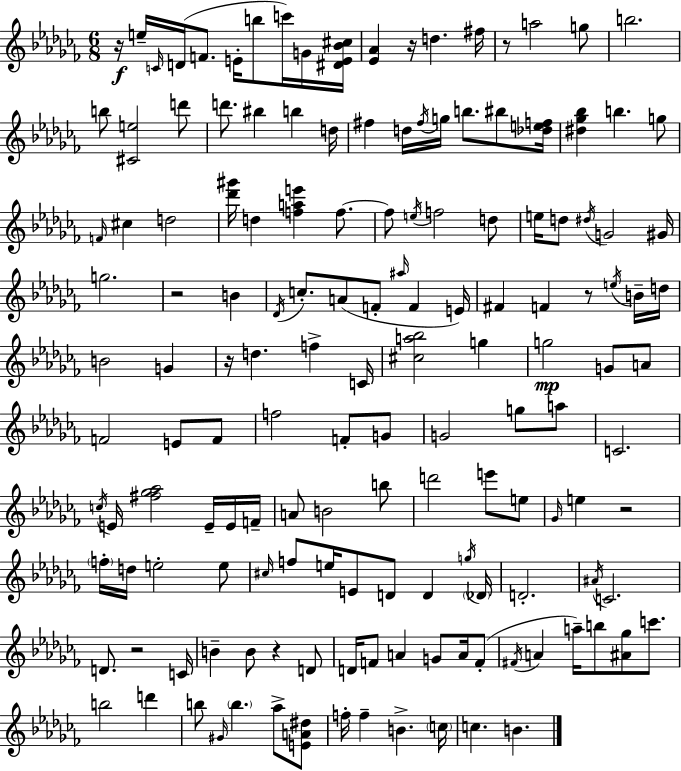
X:1
T:
M:6/8
L:1/8
K:Abm
!f!z/2 !tenuto!=e/2 {=C/2} (=D/2 =F3/2 .=E/2 =b =c'/2) =G/2 [^D=E_B^c]/2 | [EA]2 z/2 =d3 ^f/2 | z =a4 =g | =b6 |
=b [^C=e]4 =d' | =d'3/2 ^b2 =b2 =d/2 | ^f2 =d/2 {/^f/2} =g/2 =b3/2 ^b [_d=e=f]/2 | [^dgb]2 =b3 =g |
{=F/2} ^c2 =d4 | [d'^g']/2 =d2 [=f=a=e']2 =f3/2- | =f {/=e/2} =f4 =d | =e/2 =d {/^d/2} =G4 ^G/2 |
=g6 | z4 =B2 | {/D/2} .=c3/2 (=A .=F {^a/2} =F2 =E/2) | ^F2 =F2 z {/=e/2} !tenuto!=B/2 =d/2 |
=B4 =G2 | z/2 =d3 !accent!=f2 =C/2 | [^c=ab]4 =g2 | !mp!=g4 =G =A |
=F4 =E =F | =f4 .=F =G | =G4 =g =a | =C6 |
{/=c/2} =E/2 [^fga]4 !tenuto!=E/2 =E/2 !tenuto!=F/2 | =A =B4 =b | =d'4 =e' =e | {G/2} =e2 z4 |
.=f/2 =d/2 .=e4 =e | {^c/2} =f =e/2 =E =D =D2 {/=g/2} _D/2 | .=D6 | {/^A/2} =C6 |
=D3/2 z4 =C/2 | !tenuto!=B2 =B z2 =D | =D/2 =F =A2 =G =A/2 (.=F | {/^F/2} =A2 !tenuto!=a/2) =b [^Ag] =c'3/2 |
=b4 =d'2 | =b {^G/2} =b3 !accent!a [=E=A^d] | .=f/2 !tenuto!=f2 !accent!=B3 =c/2 | =c3 =B3 |]